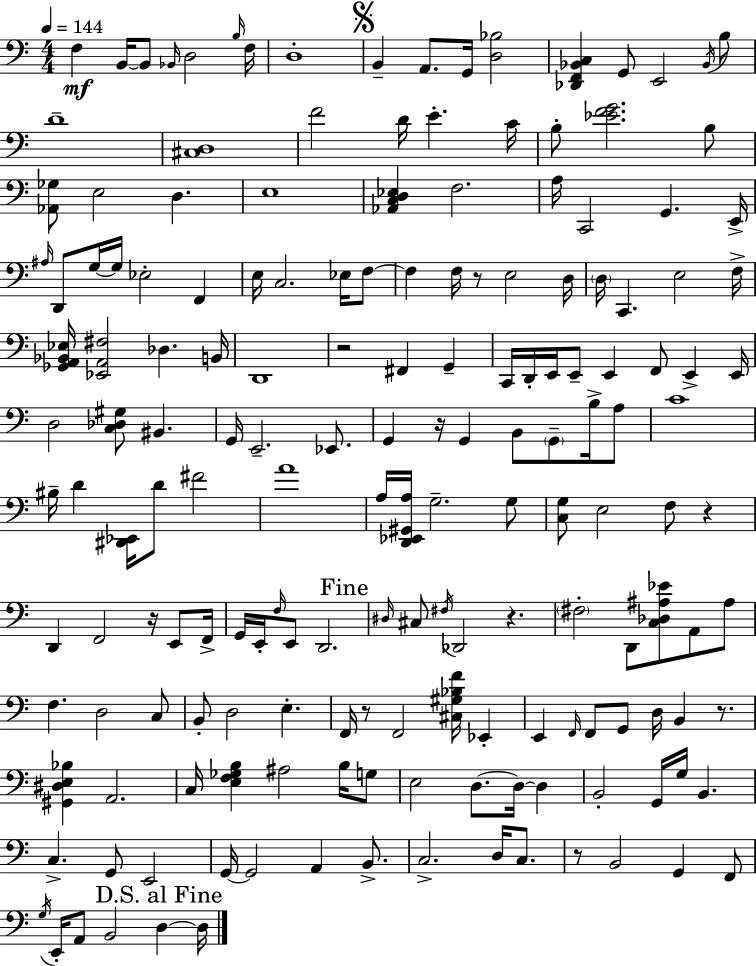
{
  \clef bass
  \numericTimeSignature
  \time 4/4
  \key c \major
  \tempo 4 = 144
  f4\mf b,16~ b,8 \grace { bes,16 } d2 \grace { b16 } f16 | d1-. | \mark \markup { \musicglyph "scripts.segno" } b,4-- a,8. g,16 <d bes>2 | <des, f, bes, c>4 g,8 e,2 \acciaccatura { bes,16 } b8 | \break d'1-- | <cis d>1 | f'2 d'16 e'4.-. c'16 | b8-. <ees' f' g'>2. b8 | \break <aes, ges>8 e2 d4. | e1 | <aes, c d ees>4 f2. | a16 c,2 g,4. e,16-> | \break \grace { ais16 } d,8 g16~ g16 ees2-. f,4 | e16 c2. ees16 f8~ | f4 f16 r8 e2 d16 | \parenthesize d16 c,4. e2 f16-> | \break <ges, a, bes, ees>16 <ees, a, fis>2 des4. b,16 | d,1 | r2 fis,4 g,4-- | c,16 d,16-. e,16 e,8-- e,4 f,8 e,4-> e,16 | \break d2 <c des gis>8 bis,4. | g,16 e,2.-- ees,8. | g,4 r16 g,4 b,8 \parenthesize g,8-- b16-> a8 | c'1 | \break bis16-- d'4 <dis, ees,>16 d'8 fis'2 | a'1 | a16 <d, ees, gis, a>16 g2.-- g8 | <c g>8 e2 f8 r4 | \break d,4 f,2 r16 e,8 f,16-> | g,16 e,16-. \grace { f16 } e,8 d,2. | \once \override Score.RehearsalMark.break-visibility = #begin-of-line-invisible \once \override Score.RehearsalMark.self-alignment-X = #RIGHT \mark "Fine" \grace { dis16 } cis8 \acciaccatura { fis16 } des,2 r4. | \parenthesize fis2-. d,8 <c des ais ees'>8 a,8 ais8 | \break f4. d2 c8 | b,8-. d2 e4.-. | f,16 r8 f,2 <cis gis bes f'>16 ees,4-. | e,4 \grace { f,16 } f,8 g,8 d16 b,4 r8. | \break <gis, dis e bes>4 a,2. | c16 <e f ges b>4 ais2 b16 g8 | e2 d8.~ d16~ d4 | b,2-. g,16 g16 b,4. | \break c4.-> g,8 e,2 | g,16~ g,2 a,4 b,8.-> | c2.-> d16 c8. | r8 b,2 g,4 f,8 | \break \acciaccatura { g16 } e,16-. a,8 b,2 d4~ d16 | \once \override Score.RehearsalMark.break-visibility = #begin-of-line-invisible \once \override Score.RehearsalMark.self-alignment-X = #RIGHT \mark "D.S. al Fine" \bar "|."
}